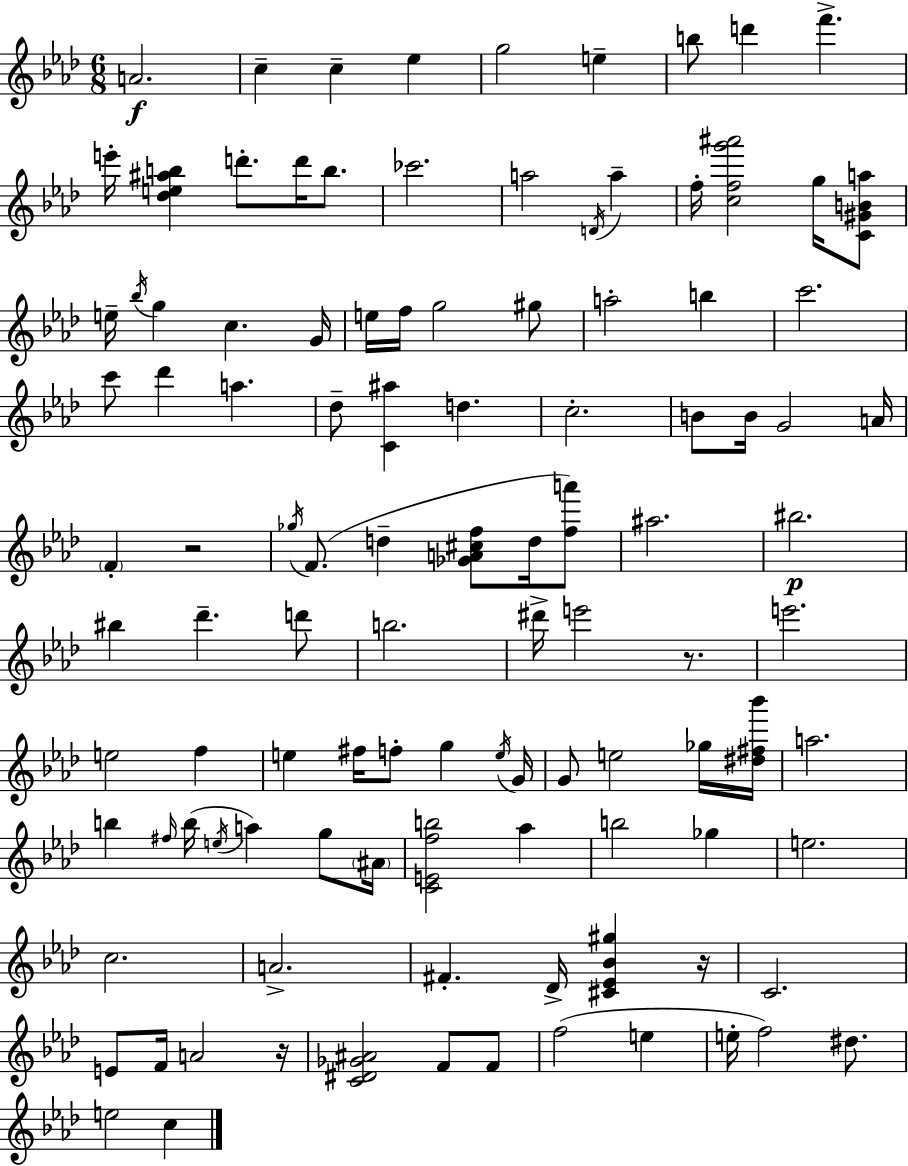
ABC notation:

X:1
T:
M:6/8
L:1/8
K:Fm
!f!=A6 | !tenuto!c2 !tenuto!c2 e2 | g4 !tenuto!=e2 | =b =d'2 !accent!f'3 |
.=e'/2 [d=e^a=b]2 .=d'3/2 =d'/2 =b3/2 | _c'6 | =a4 {/=D/2} !tenuto!=a2 | .f/2 [cfg'^a']4 g/2 [C^G=B=a] |
!tenuto!=e/2 {/b/2} g2 c3 G/2 | =e/2 f/2 g4 ^g | .=a4 =b2 | c'6 |
c' d'2 =a3 | !tenuto!d [C^a]2 =d3 | .c6 | =B =B/2 G4 =A/2 |
.F2 z4 | {/_g/2} (F3/2 !tenuto!=d2 [_G=A^cf] =d/2 [f=a']) | ^a6 | !p!^b6 |
^b2 !tenuto!d'3 =d' | =b6 | !accent!^d'/2 =e'4 z3/2 | =e'6 |
=e4 f2 | =e2 ^f/2 .=f g2 {/=e/2} G/2 | G =e4 _g/2 [^d^fb']/2 | =a6 |
=b2 {^f/2} (=b/2 {/=e/2} =a2) g ^A/2 | [C=Ef=b]4 a2 | =b4 _g2 | =e6 |
c6 | !accent!=A6 | .^F3 !accent!D/2 [^CEB^g]2 z/2 | C6 |
=E F/2 =A4 z/2 | [C^D_G^A]4 F F | (f4 =e2 | .=e/2 f4) ^d3/2 |
=e4 c2 |]